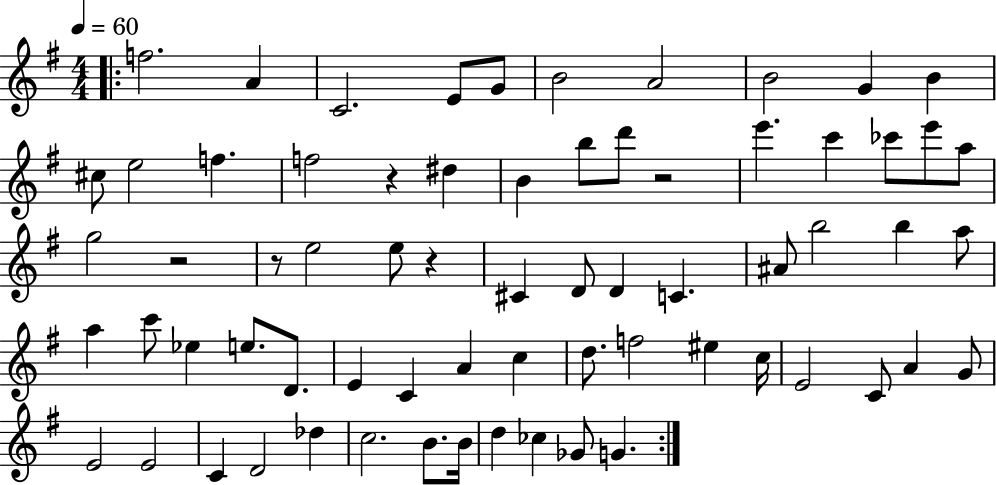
F5/h. A4/q C4/h. E4/e G4/e B4/h A4/h B4/h G4/q B4/q C#5/e E5/h F5/q. F5/h R/q D#5/q B4/q B5/e D6/e R/h E6/q. C6/q Cb6/e E6/e A5/e G5/h R/h R/e E5/h E5/e R/q C#4/q D4/e D4/q C4/q. A#4/e B5/h B5/q A5/e A5/q C6/e Eb5/q E5/e. D4/e. E4/q C4/q A4/q C5/q D5/e. F5/h E#5/q C5/s E4/h C4/e A4/q G4/e E4/h E4/h C4/q D4/h Db5/q C5/h. B4/e. B4/s D5/q Cb5/q Gb4/e G4/q.